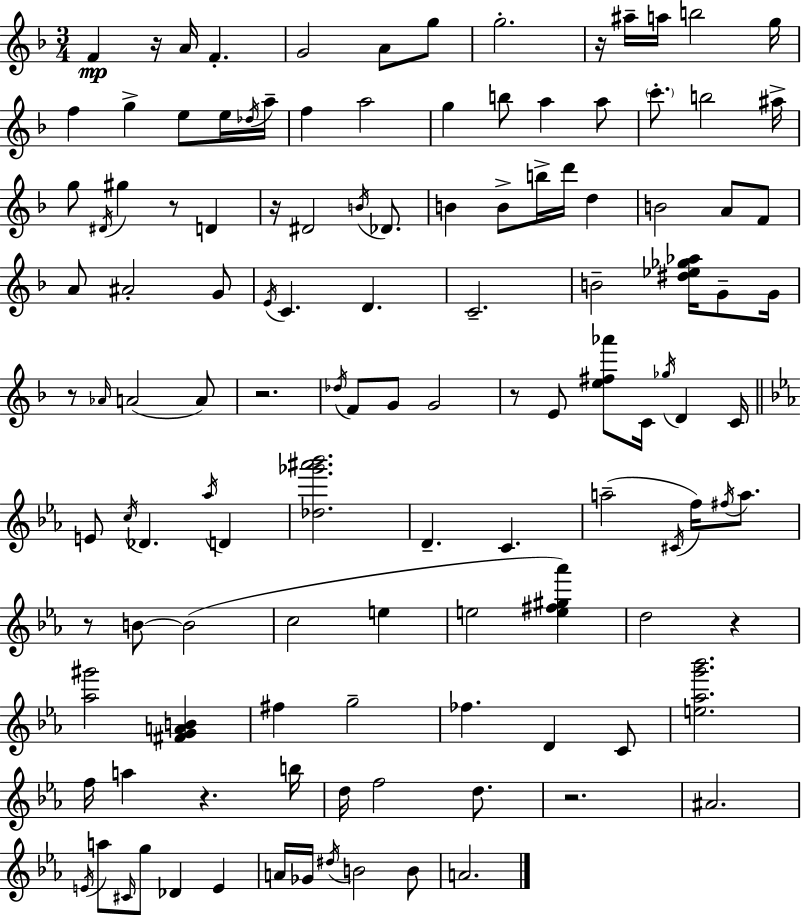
{
  \clef treble
  \numericTimeSignature
  \time 3/4
  \key f \major
  f'4\mp r16 a'16 f'4.-. | g'2 a'8 g''8 | g''2.-. | r16 ais''16-- a''16 b''2 g''16 | \break f''4 g''4-> e''8 e''16 \acciaccatura { des''16 } a''16-- | f''4 a''2 | g''4 b''8 a''4 a''8 | \parenthesize c'''8.-. b''2 ais''16-> | \break g''8 \acciaccatura { dis'16 } gis''4 r8 d'4 | r16 dis'2 \acciaccatura { b'16 } des'8. | b'4 b'8-> b''16-> d'''16 d''4 | b'2 a'8 f'8 | \break a'8 ais'2-. g'8 | \acciaccatura { e'16 } c'4. d'4. | c'2.-- | b'2-- <dis'' ees'' ges'' aes''>16 g'8-- g'16 | \break r8 \grace { aes'16 }( a'2 a'8) | r2. | \acciaccatura { des''16 } f'8 g'8 g'2 | r8 e'8 <e'' fis'' aes'''>8 c'16 \acciaccatura { ges''16 } d'4 c'16 | \break \bar "||" \break \key ees \major e'8 \acciaccatura { c''16 } des'4. \acciaccatura { aes''16 } d'4 | <des'' ges''' ais''' bes'''>2. | d'4.-- c'4. | a''2--( \acciaccatura { cis'16 } f''16) \acciaccatura { fis''16 } a''8. | \break r8 b'8~ b'2( | c''2 e''4 | e''2 <e'' fis'' gis'' aes'''>4) | d''2 r4 | \break <aes'' gis'''>2 <fis' g' a' b'>4 | fis''4 g''2-- | fes''4. d'4 c'8 | <e'' aes'' g''' bes'''>2. | \break f''16 a''4 r4. b''16 | d''16 f''2 d''8. | r2. | ais'2. | \break \acciaccatura { e'16 } a''8 \grace { cis'16 } g''8 des'4 e'4 | a'16 ges'16 \acciaccatura { dis''16 } b'2 b'8 | a'2. | \bar "|."
}